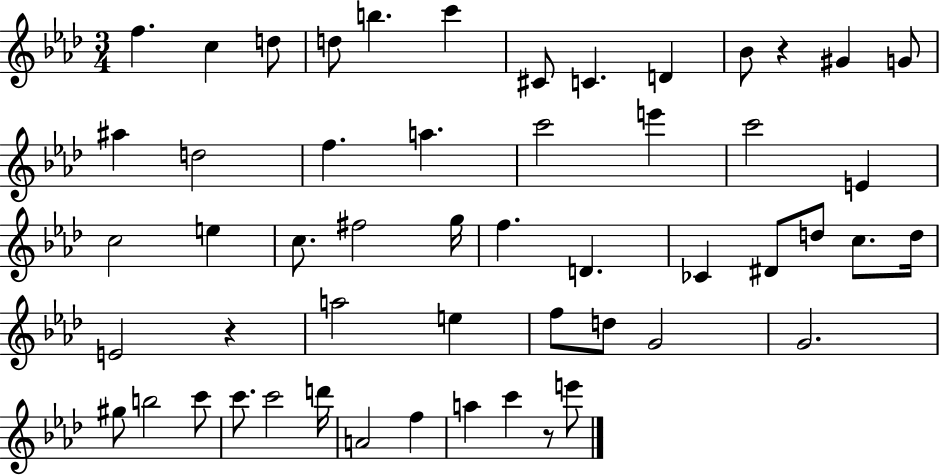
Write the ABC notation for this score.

X:1
T:
M:3/4
L:1/8
K:Ab
f3 c2 =d | =d =b3 c'2 | ^C =C3 =D2 | B z2 ^G2 =G |
^a2 =d4 | f3 =a3 | c'4 =e'2 | c'4 =E2 |
c4 =e2 | c3/2 ^f4 g/2 | f3 =D3 | _C2 ^D =d =c3/2 =d/2 |
=E4 z2 | =a4 =e2 | f =d G4 | G6 |
^g =b4 c' | c'3/2 c'4 =d'/2 | =A4 f2 | =a2 c'2 z =e' |]